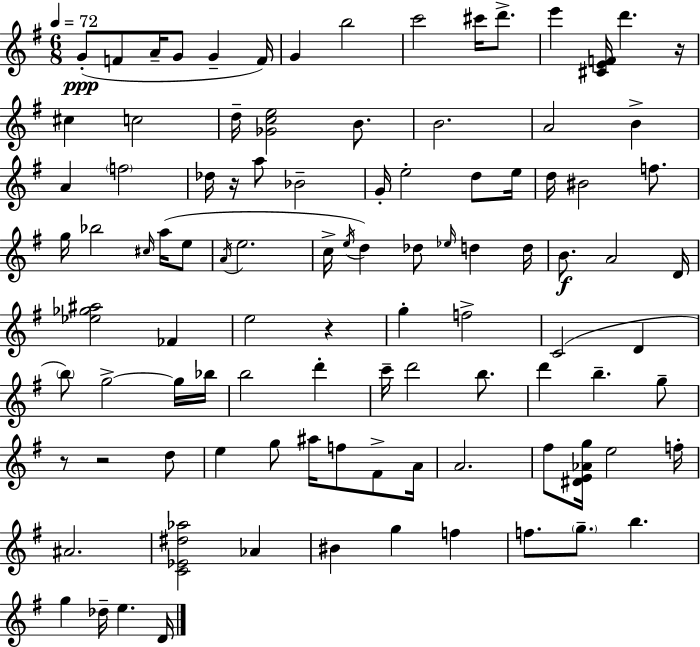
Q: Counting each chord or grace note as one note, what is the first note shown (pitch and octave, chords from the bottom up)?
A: G4